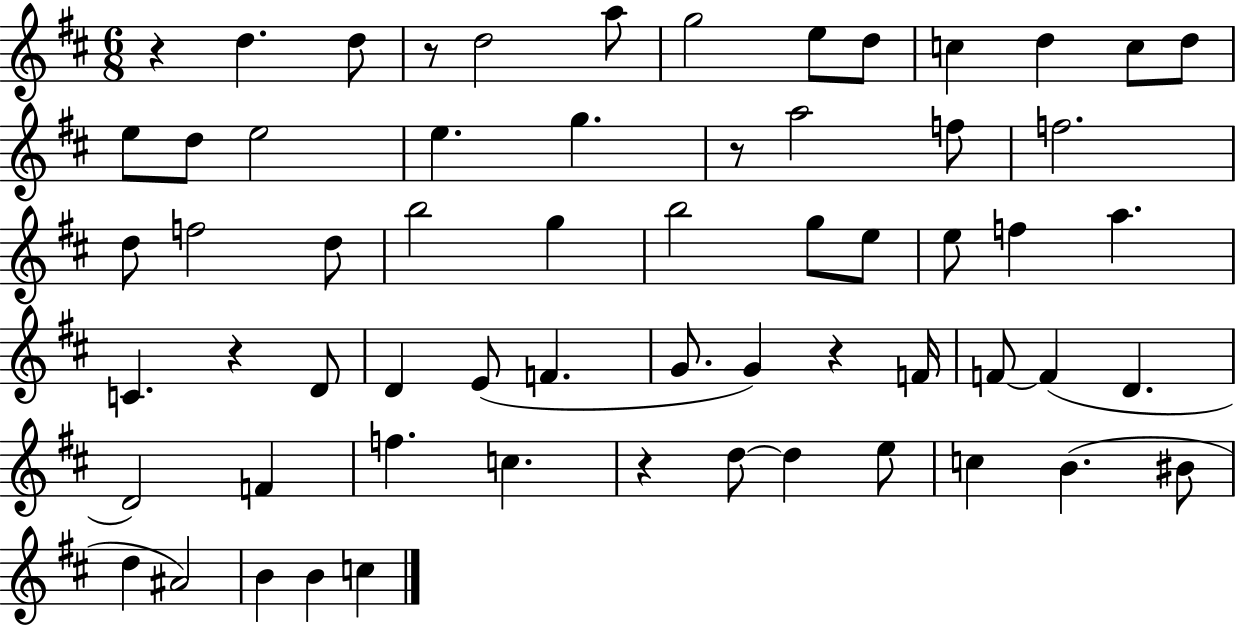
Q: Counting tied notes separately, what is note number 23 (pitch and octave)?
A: B5